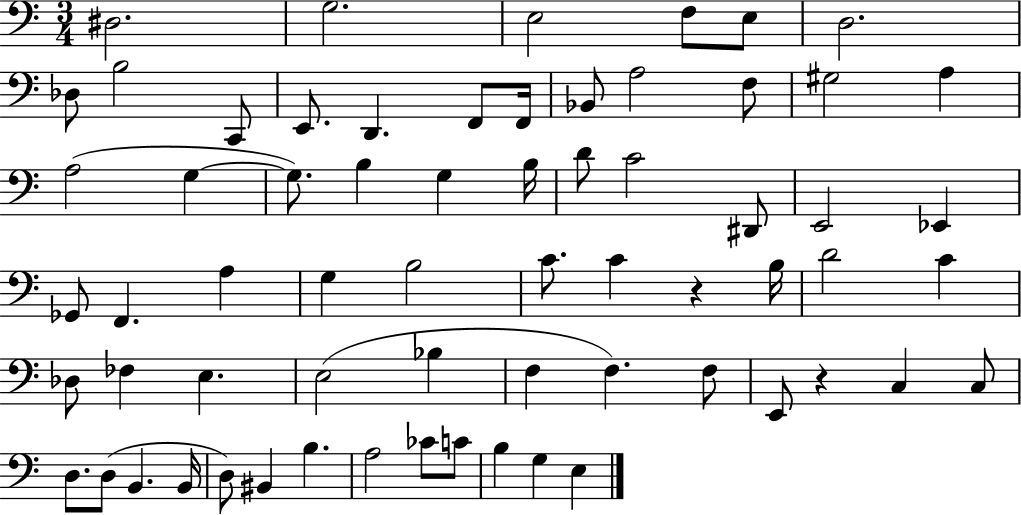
D#3/h. G3/h. E3/h F3/e E3/e D3/h. Db3/e B3/h C2/e E2/e. D2/q. F2/e F2/s Bb2/e A3/h F3/e G#3/h A3/q A3/h G3/q G3/e. B3/q G3/q B3/s D4/e C4/h D#2/e E2/h Eb2/q Gb2/e F2/q. A3/q G3/q B3/h C4/e. C4/q R/q B3/s D4/h C4/q Db3/e Fb3/q E3/q. E3/h Bb3/q F3/q F3/q. F3/e E2/e R/q C3/q C3/e D3/e. D3/e B2/q. B2/s D3/e B#2/q B3/q. A3/h Cb4/e C4/e B3/q G3/q E3/q